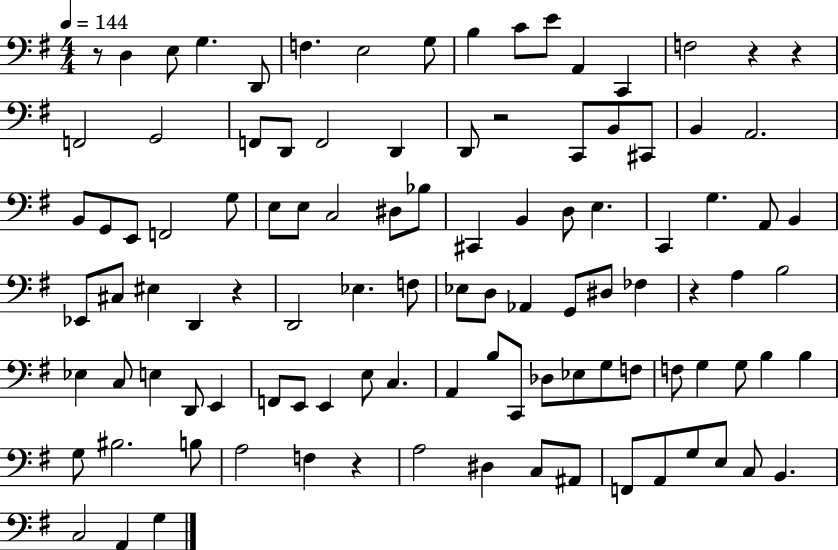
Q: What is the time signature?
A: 4/4